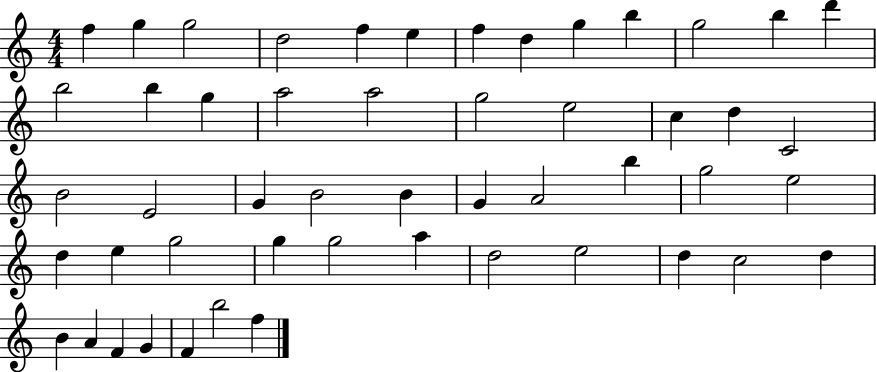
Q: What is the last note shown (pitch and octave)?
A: F5